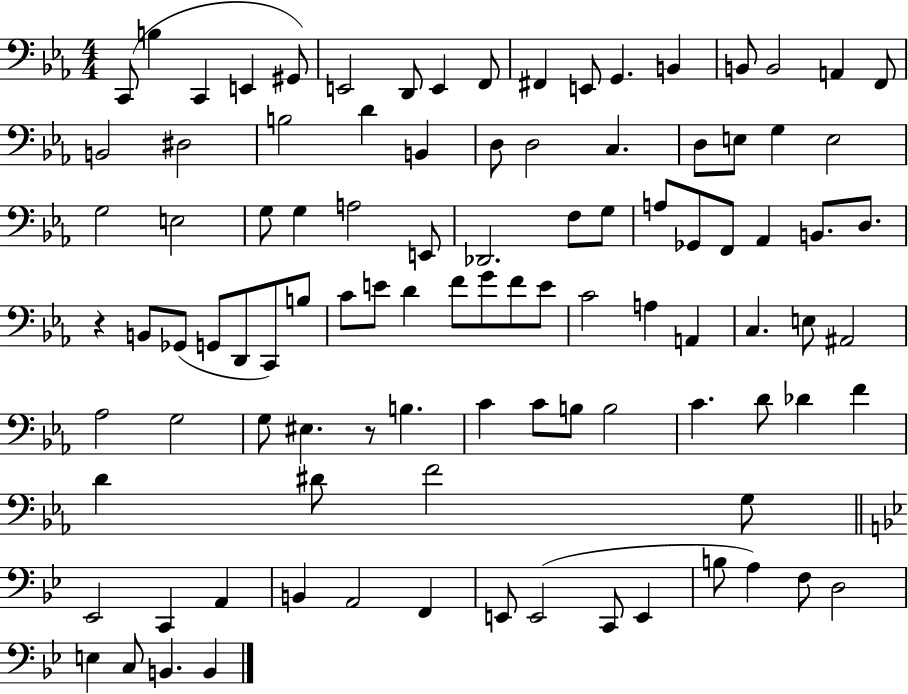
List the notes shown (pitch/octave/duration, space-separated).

C2/e B3/q C2/q E2/q G#2/e E2/h D2/e E2/q F2/e F#2/q E2/e G2/q. B2/q B2/e B2/h A2/q F2/e B2/h D#3/h B3/h D4/q B2/q D3/e D3/h C3/q. D3/e E3/e G3/q E3/h G3/h E3/h G3/e G3/q A3/h E2/e Db2/h. F3/e G3/e A3/e Gb2/e F2/e Ab2/q B2/e. D3/e. R/q B2/e Gb2/e G2/e D2/e C2/e B3/e C4/e E4/e D4/q F4/e G4/e F4/e E4/e C4/h A3/q A2/q C3/q. E3/e A#2/h Ab3/h G3/h G3/e E#3/q. R/e B3/q. C4/q C4/e B3/e B3/h C4/q. D4/e Db4/q F4/q D4/q D#4/e F4/h G3/e Eb2/h C2/q A2/q B2/q A2/h F2/q E2/e E2/h C2/e E2/q B3/e A3/q F3/e D3/h E3/q C3/e B2/q. B2/q